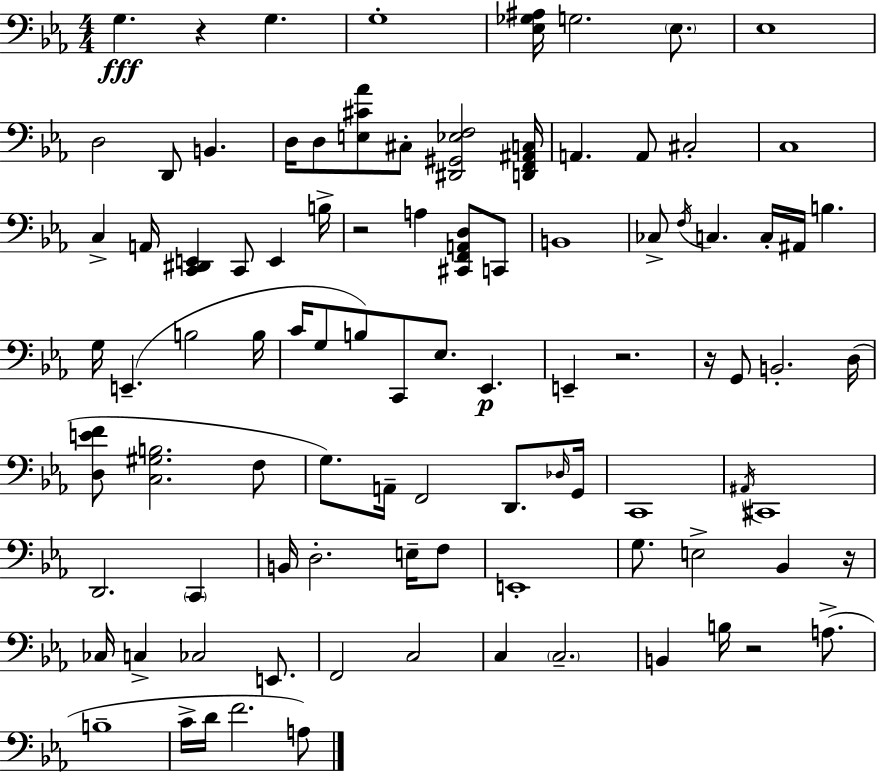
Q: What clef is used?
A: bass